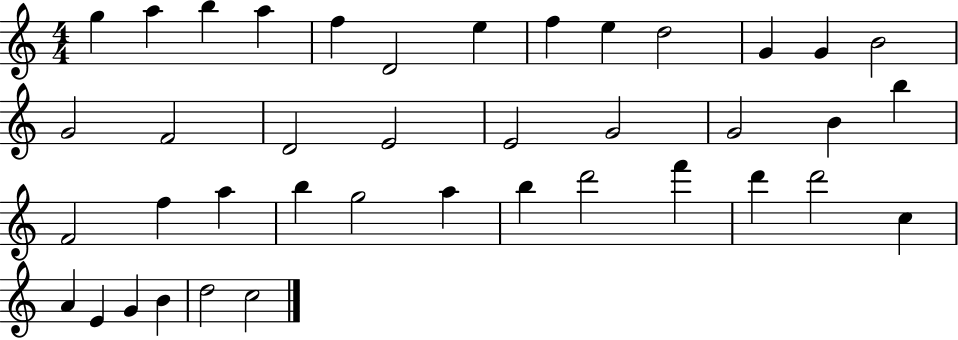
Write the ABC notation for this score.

X:1
T:
M:4/4
L:1/8
K:C
g2 a2 b2 a2 | f2 D4 e2 | f2 e2 d4 | G2 G2 B4 |
G4 F4 | D4 E4 | E4 G4 | G4 B2 b2 |
F4 f2 a2 | b2 g4 a2 | b2 d'4 f'2 | d'2 d'4 c2 |
A2 E2 G2 B2 | d4 c4 |]